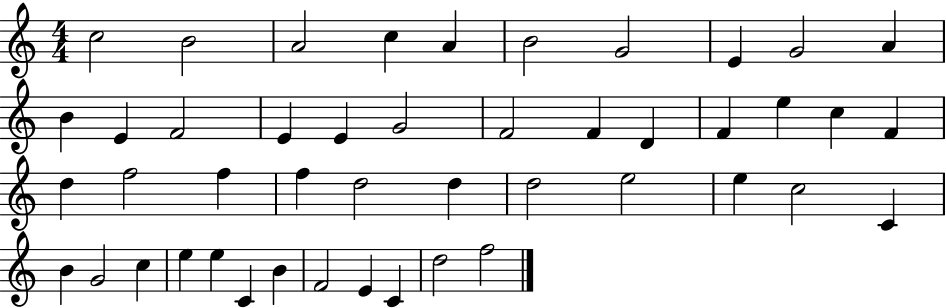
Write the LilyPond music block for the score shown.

{
  \clef treble
  \numericTimeSignature
  \time 4/4
  \key c \major
  c''2 b'2 | a'2 c''4 a'4 | b'2 g'2 | e'4 g'2 a'4 | \break b'4 e'4 f'2 | e'4 e'4 g'2 | f'2 f'4 d'4 | f'4 e''4 c''4 f'4 | \break d''4 f''2 f''4 | f''4 d''2 d''4 | d''2 e''2 | e''4 c''2 c'4 | \break b'4 g'2 c''4 | e''4 e''4 c'4 b'4 | f'2 e'4 c'4 | d''2 f''2 | \break \bar "|."
}